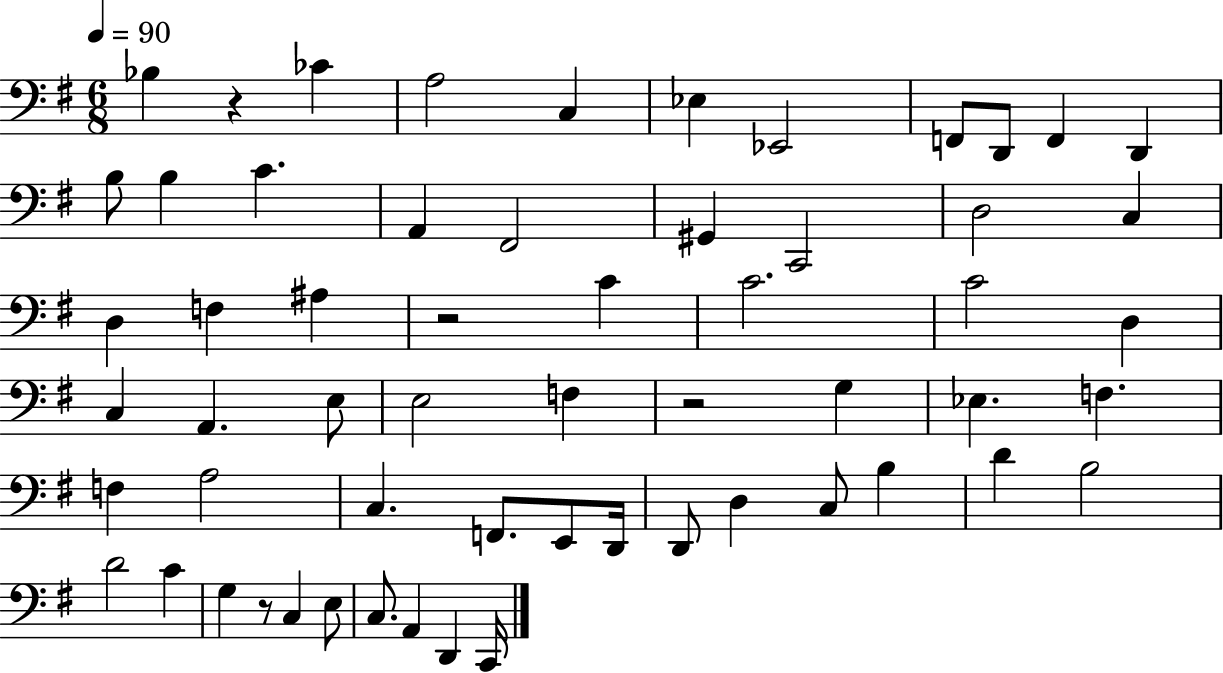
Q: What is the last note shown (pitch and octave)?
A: C2